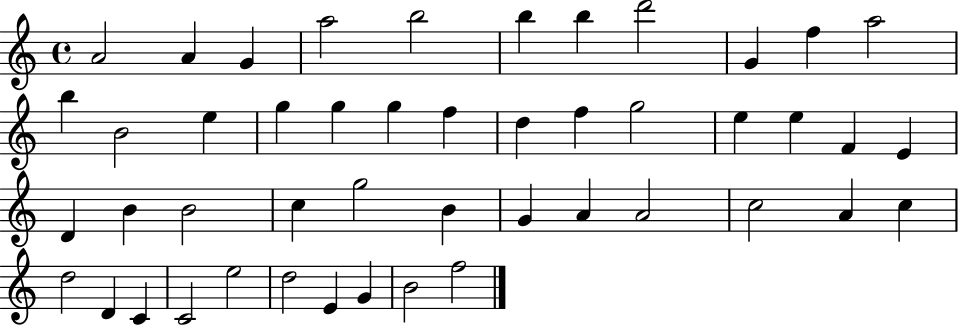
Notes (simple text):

A4/h A4/q G4/q A5/h B5/h B5/q B5/q D6/h G4/q F5/q A5/h B5/q B4/h E5/q G5/q G5/q G5/q F5/q D5/q F5/q G5/h E5/q E5/q F4/q E4/q D4/q B4/q B4/h C5/q G5/h B4/q G4/q A4/q A4/h C5/h A4/q C5/q D5/h D4/q C4/q C4/h E5/h D5/h E4/q G4/q B4/h F5/h